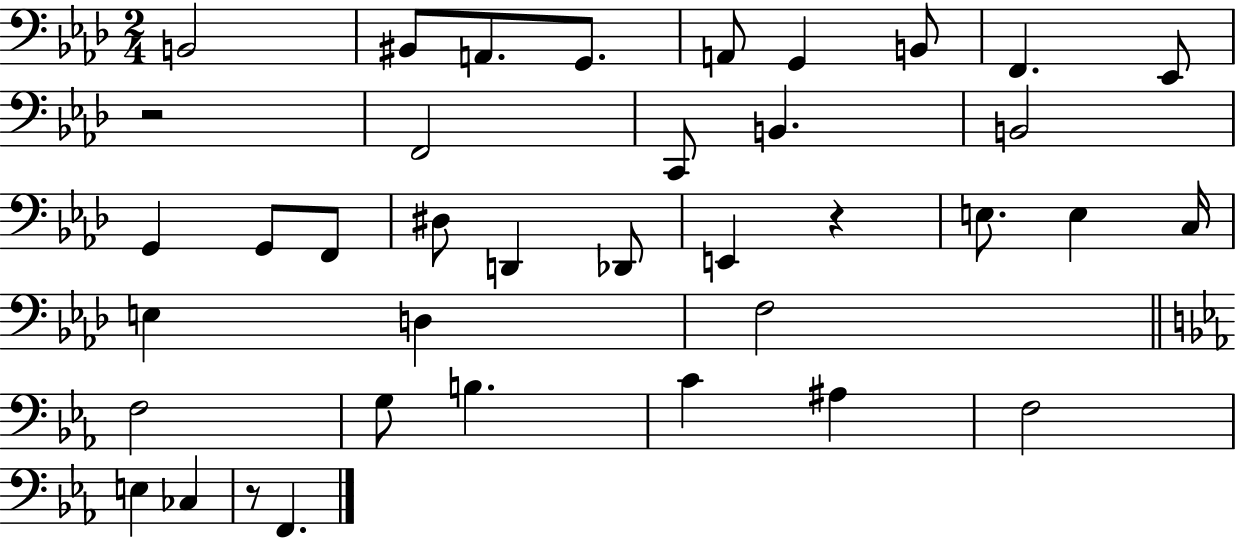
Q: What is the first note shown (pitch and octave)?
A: B2